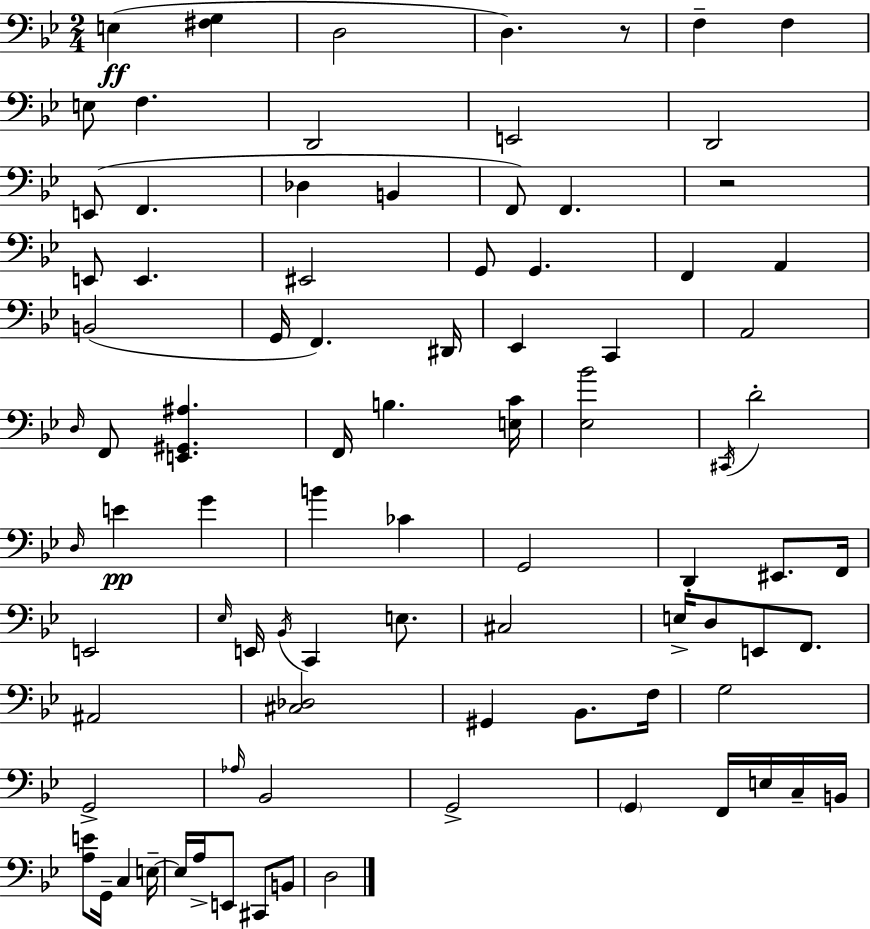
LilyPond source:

{
  \clef bass
  \numericTimeSignature
  \time 2/4
  \key bes \major
  e4(\ff <fis g>4 | d2 | d4.) r8 | f4-- f4 | \break e8 f4. | d,2 | e,2 | d,2 | \break e,8( f,4. | des4 b,4 | f,8) f,4. | r2 | \break e,8 e,4. | eis,2 | g,8 g,4. | f,4 a,4 | \break b,2( | g,16 f,4.) dis,16 | ees,4 c,4 | a,2 | \break \grace { d16 } f,8 <e, gis, ais>4. | f,16 b4. <e c'>16 | <ees bes'>2 | \acciaccatura { cis,16 } d'2-. | \break \grace { d16 } e'4\pp g'4 | b'4 ces'4 | g,2 | d,4-. eis,8. f,16 | \break e,2 | \grace { ees16 } e,16 \acciaccatura { bes,16 } c,4 e8. | cis2 | e16-> d8 e,8 f,8. | \break ais,2 | <cis des>2 | gis,4 bes,8. f16 | g2 | \break g,2-> | \grace { aes16 } bes,2 | g,2-> | \parenthesize g,4 f,16 e16 c16-- b,16 | \break <a e'>8 g,16-- c4 e16--~ | e16 a16-> e,8 cis,8 b,8 | d2 | \bar "|."
}